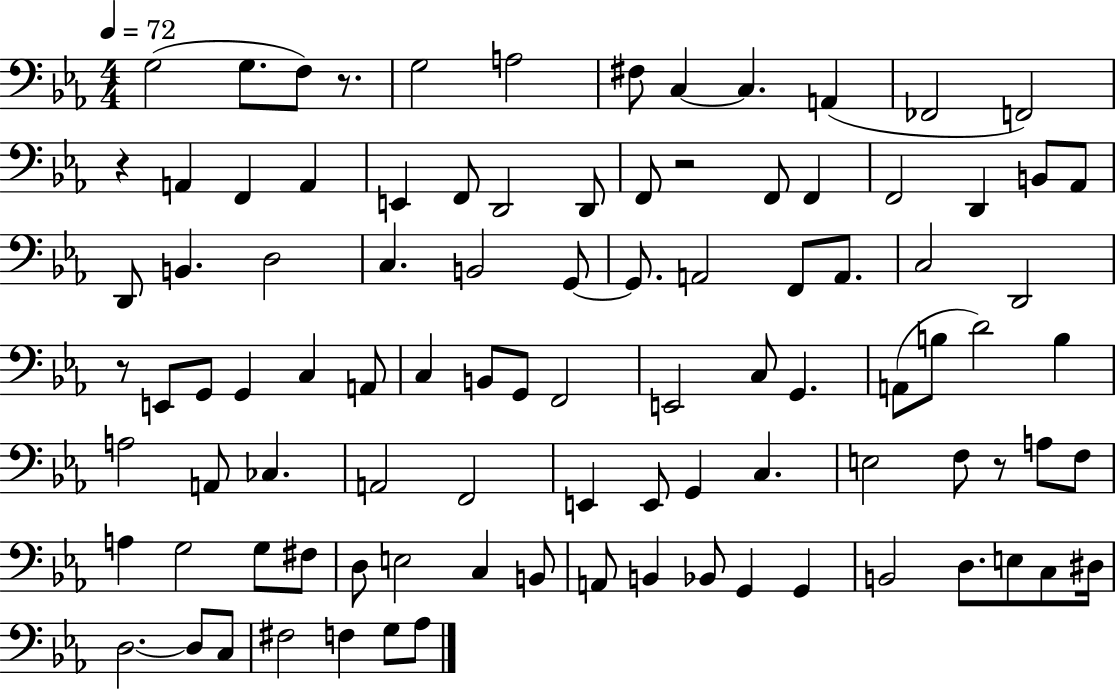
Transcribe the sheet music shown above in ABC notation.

X:1
T:
M:4/4
L:1/8
Q:1/4=72
K:Eb clef=bass
(G,4 G,3/2 F,) z3/2 | G,4 =A,4 | ^F, C,2- C,3 (=A,,2 | _F,,4 =F,,4) |
z2 =A,,2 F,,2 =A,,2 | =E,,2 F,, D,,4 D,, | F,, z4 F,, F,,2 | F,,4 D,,2 =B,, A,, |
D,, =B,,3 D,4 | C,3 =B,,4 G,,- | G,,3/2 =A,,4 F,, =A,,3/2 | C,4 D,,4 |
z =E,, G,, G,,2 C,2 =A,, | C,2 =B,, G,, F,,4 | =E,,4 C, G,,3 | (=A,, =B, D4) =B,2 |
=A,4 =A,, _C,3 | =A,,4 F,,4 | =E,,2 =E,, G,,2 C,3 | =E,4 F, z =A, F, |
=A,2 G,4 G, ^F, | D, =E,4 C,2 =B,, | =A,, =B,,2 _B,, G,,2 G,,2 | =B,,4 D,3/2 =E, C, ^D,/2 |
D,6- D, C, | ^F,4 =F,2 G, A, |]